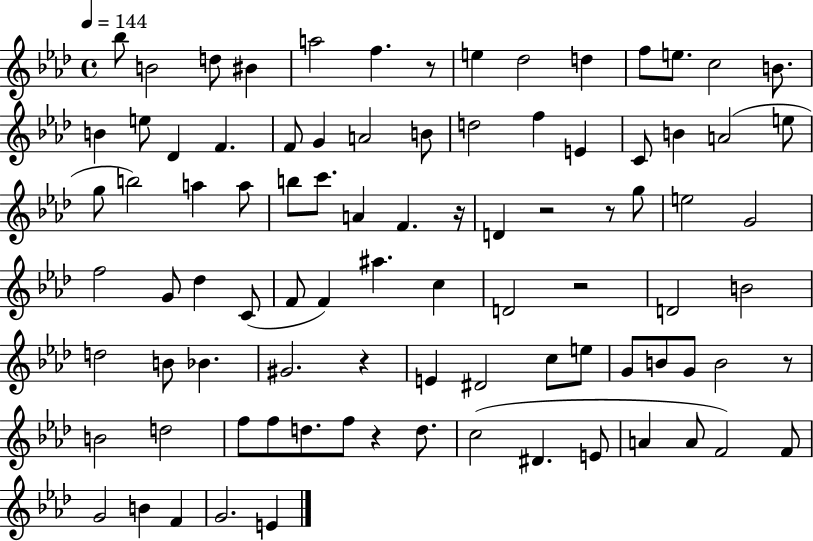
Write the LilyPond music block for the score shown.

{
  \clef treble
  \time 4/4
  \defaultTimeSignature
  \key aes \major
  \tempo 4 = 144
  bes''8 b'2 d''8 bis'4 | a''2 f''4. r8 | e''4 des''2 d''4 | f''8 e''8. c''2 b'8. | \break b'4 e''8 des'4 f'4. | f'8 g'4 a'2 b'8 | d''2 f''4 e'4 | c'8 b'4 a'2( e''8 | \break g''8 b''2) a''4 a''8 | b''8 c'''8. a'4 f'4. r16 | d'4 r2 r8 g''8 | e''2 g'2 | \break f''2 g'8 des''4 c'8( | f'8 f'4) ais''4. c''4 | d'2 r2 | d'2 b'2 | \break d''2 b'8 bes'4. | gis'2. r4 | e'4 dis'2 c''8 e''8 | g'8 b'8 g'8 b'2 r8 | \break b'2 d''2 | f''8 f''8 d''8. f''8 r4 d''8. | c''2( dis'4. e'8 | a'4 a'8 f'2) f'8 | \break g'2 b'4 f'4 | g'2. e'4 | \bar "|."
}